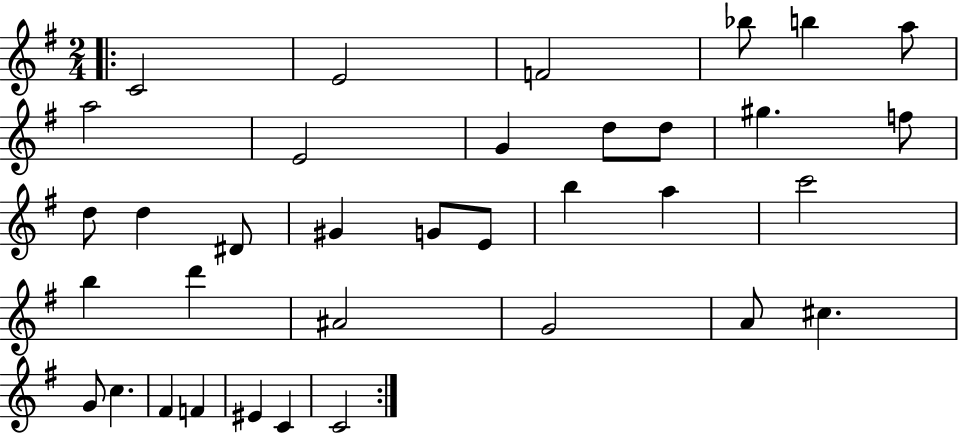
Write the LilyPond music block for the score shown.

{
  \clef treble
  \numericTimeSignature
  \time 2/4
  \key g \major
  \repeat volta 2 { \bar ".|:" c'2 | e'2 | f'2 | bes''8 b''4 a''8 | \break a''2 | e'2 | g'4 d''8 d''8 | gis''4. f''8 | \break d''8 d''4 dis'8 | gis'4 g'8 e'8 | b''4 a''4 | c'''2 | \break b''4 d'''4 | ais'2 | g'2 | a'8 cis''4. | \break g'8 c''4. | fis'4 f'4 | eis'4 c'4 | c'2 | \break }
}